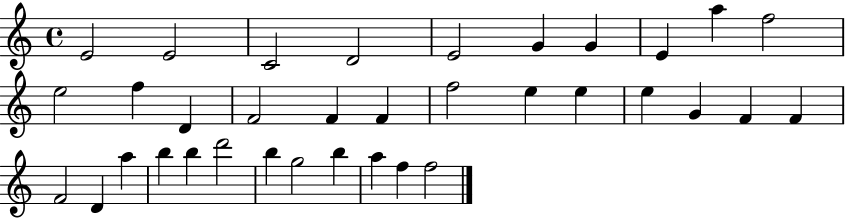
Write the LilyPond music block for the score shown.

{
  \clef treble
  \time 4/4
  \defaultTimeSignature
  \key c \major
  e'2 e'2 | c'2 d'2 | e'2 g'4 g'4 | e'4 a''4 f''2 | \break e''2 f''4 d'4 | f'2 f'4 f'4 | f''2 e''4 e''4 | e''4 g'4 f'4 f'4 | \break f'2 d'4 a''4 | b''4 b''4 d'''2 | b''4 g''2 b''4 | a''4 f''4 f''2 | \break \bar "|."
}